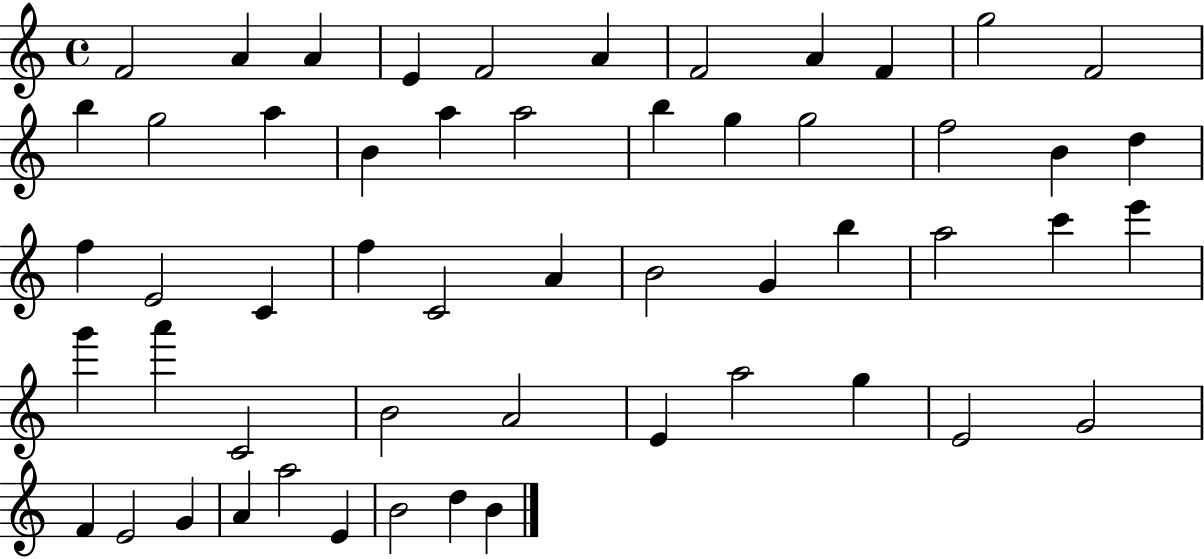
{
  \clef treble
  \time 4/4
  \defaultTimeSignature
  \key c \major
  f'2 a'4 a'4 | e'4 f'2 a'4 | f'2 a'4 f'4 | g''2 f'2 | \break b''4 g''2 a''4 | b'4 a''4 a''2 | b''4 g''4 g''2 | f''2 b'4 d''4 | \break f''4 e'2 c'4 | f''4 c'2 a'4 | b'2 g'4 b''4 | a''2 c'''4 e'''4 | \break g'''4 a'''4 c'2 | b'2 a'2 | e'4 a''2 g''4 | e'2 g'2 | \break f'4 e'2 g'4 | a'4 a''2 e'4 | b'2 d''4 b'4 | \bar "|."
}